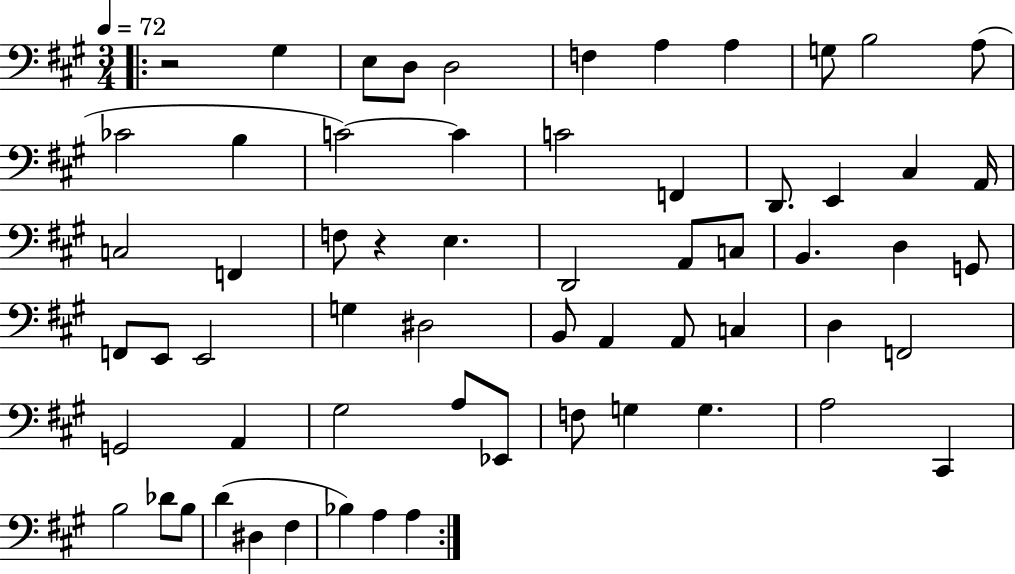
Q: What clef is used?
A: bass